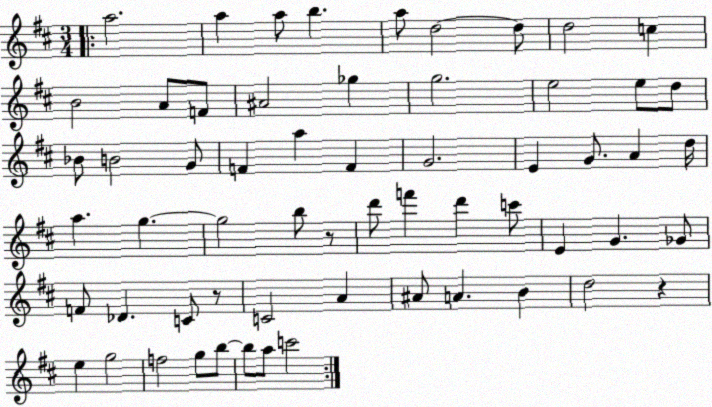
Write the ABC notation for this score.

X:1
T:
M:3/4
L:1/8
K:D
|: a6 | a2 a b3 | a d4- d | d4 =c2 |
B4 A =F | ^A4 _g2 | g6 | e4 e d |
_B =B4 G | =F2 a2 =F2 | G6 | E2 G3/2 A2 d/2 |
a3 g3- | g4 b z | d' =f'2 d'2 =c' | E2 G3 _G |
=F _D3 =C z | =C4 A2 | ^A =A3 B2 | d4 z2 |
e2 g4 | =f4 g b- | b a =c'4 :|